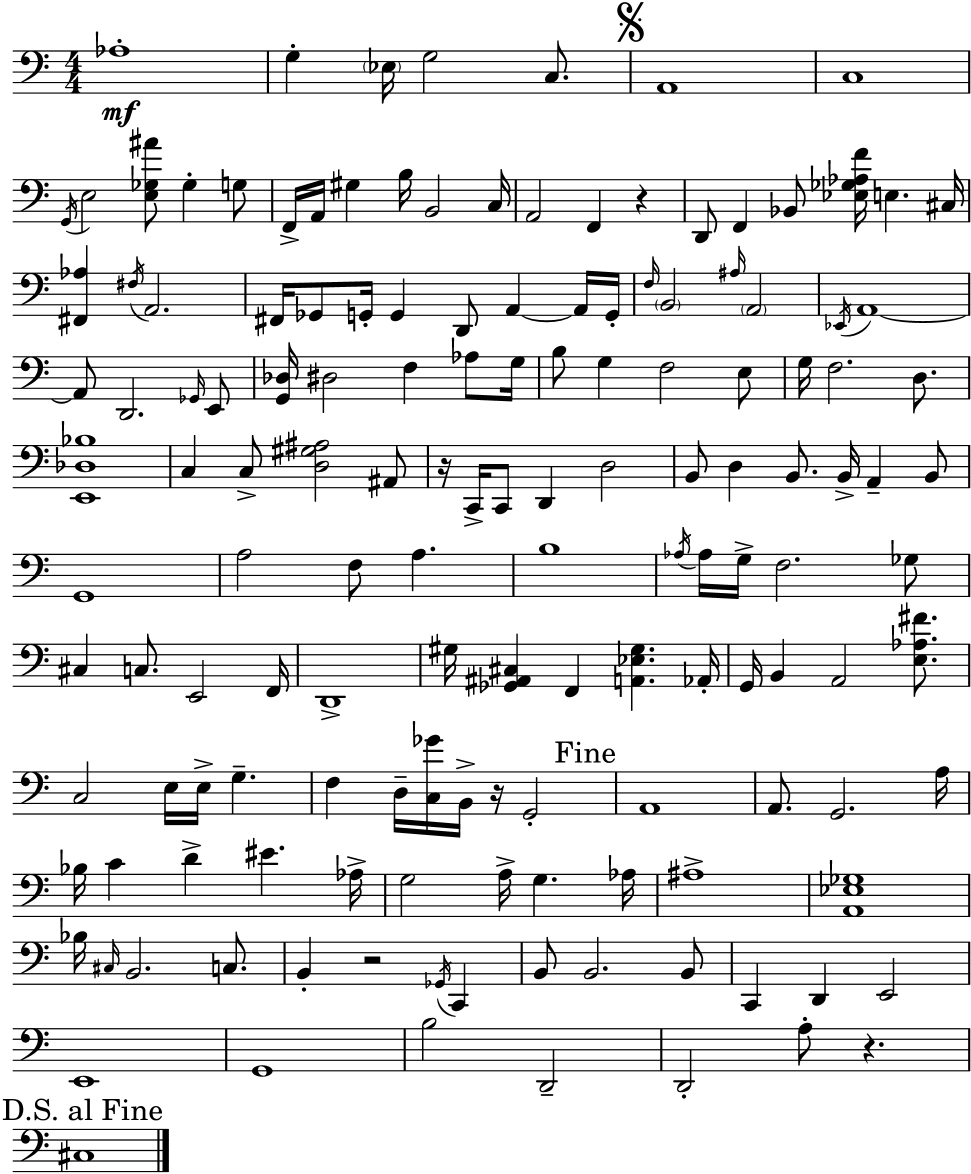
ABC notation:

X:1
T:
M:4/4
L:1/8
K:C clef=bass
!mf!._A,8 | .G,2 _E,/2 G,4 C,3/2 !segno!| A,,8 | C,8 |
{/G,,/2} E,4 [E,_G,^A] ._G,2 =G, | !accent!F,,/2 A,,/2 ^G,2 B,/2 B,,4 C,/2 | A,,4 F,,2 z2 | D,, F,,2 _B,, [_E,_G,_A,F]/2 =E,3 ^C,/2 |
[^F,,_A,]2 {/^F,/2} =A,,6 | ^F,,/2 _G,, .=G,,/2 =G,,2 D,, A,,2- A,,/2 .=G,,/2 | {F,/2} B,,4 {^A,/2} =A,,4 | {/_E,,/2} A,,8- |
A,, D,,6 {_G,,/2} E,, | [G,,_D,]/2 ^D,4 F,2 _A, G,/2 | B, G,2 F,4 E, | G,/2 F,6 D,3/2 |
[E,,_D,_B,]8 | C,2 !accent!C, [D,^G,^A,]4 ^A,, | z/2 !accent!C,,/2 C,, D,,2 D,4 | B,, D,2 B,,3/2 !accent!B,,/2 !tenuto!A,,2 B,, |
G,,8 | A,4 F, A,3 | B,8 | {/_A,/2} _A,/2 !accent!G,/2 F,6 _G, |
^C,2 =C,3/2 E,,4 F,,/2 | !accent!D,,8 | ^G,/2 [_G,,^A,,^C,]2 F,,2 [=A,,_E,^G,]3 ._A,,/2 | G,,/2 B,,2 A,,4 [E,_A,^F]3/2 |
C,4 E,/2 !accent!E,/2 !tenuto!G,3 | F,2 !tenuto!D,/2 [C,_G]/2 !accent!B,,/2 z/2 .=G,,4 "^Fine"| A,,8 | A,,3/2 G,,6 A,/2 |
_B,/2 C2 !accent!D2 ^E3 !accent!_A,/2 | G,4 !accent!A,/2 G,3 _A,/2 | !accent!^A,8 | [A,,_E,_G,]8 |
_B,/2 {^C,/2} =B,,6 =C,3/2 | .B,,2 z4 {/_G,,/2} C,,2 | B,, B,,6 B,, | C,,2 D,,2 E,,4 |
E,,8 | G,,8 | B,4 !tenuto!D,,4 | .D,,4 .A, z3 |
^C,8 "^D.S. al Fine"|]